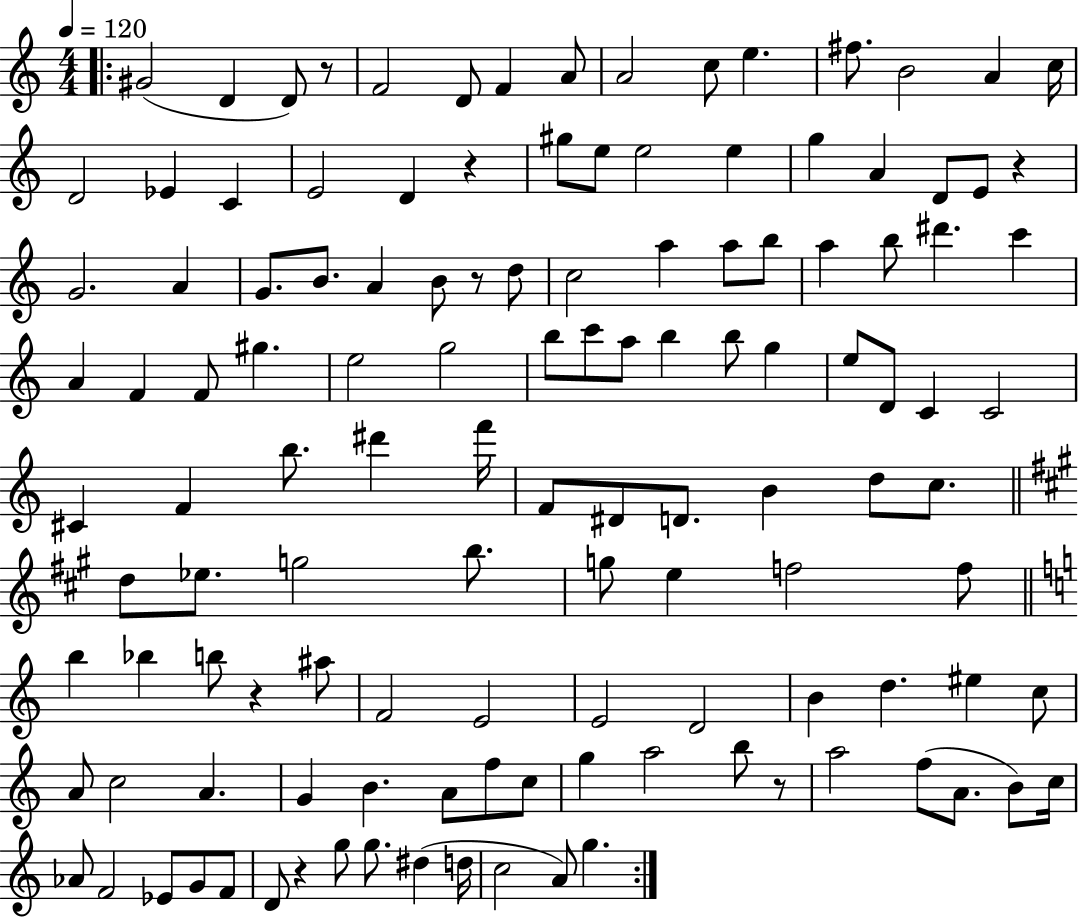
X:1
T:
M:4/4
L:1/8
Q:1/4=120
K:C
|: (^G4 D2 D) z | F4 D F2 A | A4 c e3 | ^f3/2 B4 A2 c/2 |
D4 _E2 C2 | E4 D2 z2 | ^g e e4 e2 | g2 A2 D E z2 |
G6 A2 | G3/2 B3/2 A2 B z d | c4 a2 a b | a2 b ^d'3 c'2 |
A2 F2 F ^g3 | e4 g4 | b c' a b2 b g2 | e D C2 C4 |
^C2 F2 b3/2 ^d'2 f'/2 | F ^D =D3/2 B2 =d c3/2 ||
K:A
d _e3/2 =g4 b3/2 | =g e2 =f4 =f ||
K:Am
b2 _b2 =b z2 ^a | F4 E4 | E4 D4 | B2 d3 ^e2 c |
A c4 A3 | G2 B3 A f c | g2 a4 b z | a4 (f A3/2 B) c/2 |
_A F4 _E G F | D z2 g g3/2 (^d2 =d/2 | c4 A) g3 :|